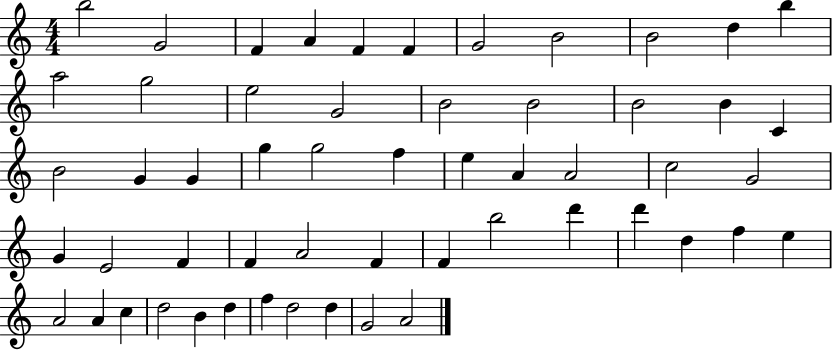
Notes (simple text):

B5/h G4/h F4/q A4/q F4/q F4/q G4/h B4/h B4/h D5/q B5/q A5/h G5/h E5/h G4/h B4/h B4/h B4/h B4/q C4/q B4/h G4/q G4/q G5/q G5/h F5/q E5/q A4/q A4/h C5/h G4/h G4/q E4/h F4/q F4/q A4/h F4/q F4/q B5/h D6/q D6/q D5/q F5/q E5/q A4/h A4/q C5/q D5/h B4/q D5/q F5/q D5/h D5/q G4/h A4/h